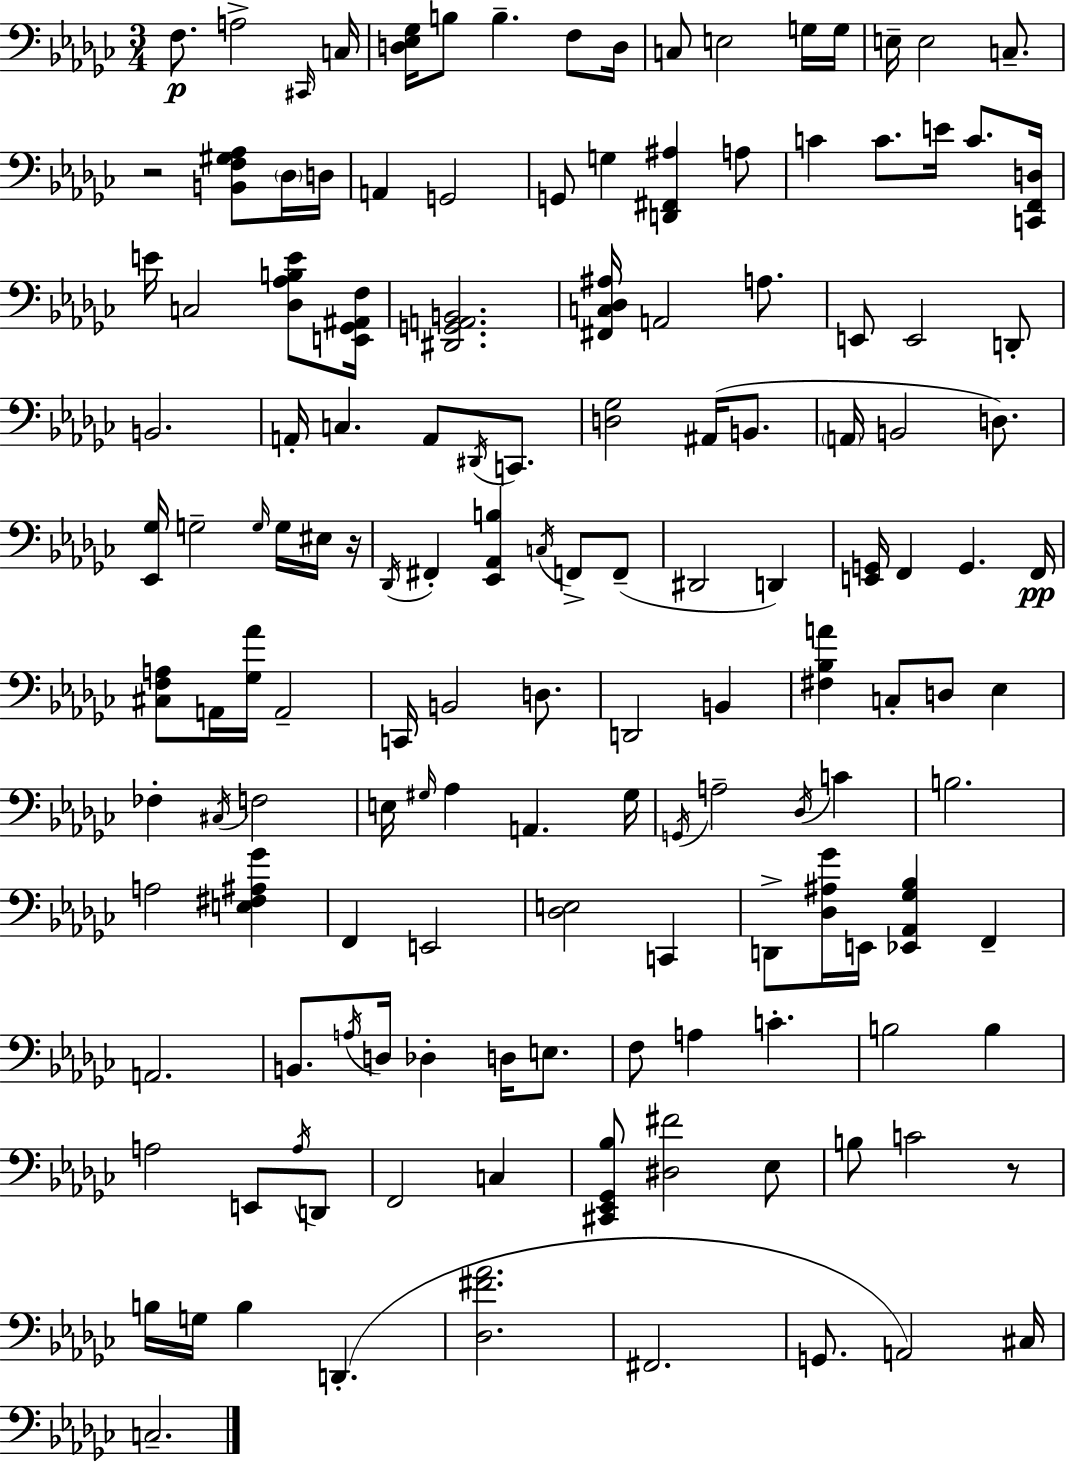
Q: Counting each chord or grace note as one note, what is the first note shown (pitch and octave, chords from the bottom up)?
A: F3